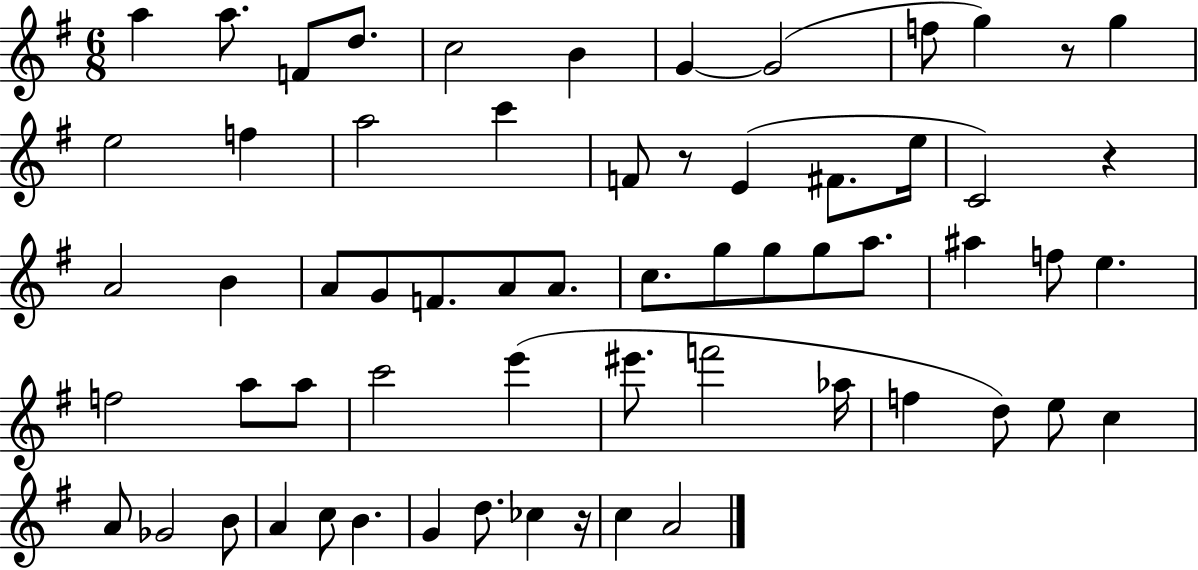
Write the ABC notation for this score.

X:1
T:
M:6/8
L:1/8
K:G
a2 a3/2 =F d3/2 | c4 B2 | G2- (G4 | =f g2) z g2 |
e4 =f2 | a4 c'2 | =F z (E2 ^F3/2 e/2 | C4) z2 |
A4 B2 | A G =F3/2 A A3/2 | c3/2 g g g a3/2 | ^a2 =f e3 |
=f4 a a | c'4 (e'2 | ^e'3/2 =f'4 _a/2 | =f2 d) e c2 |
A _G4 B | A2 c B3 | G2 d3/2 _c2 z/2 | c2 A4 |]